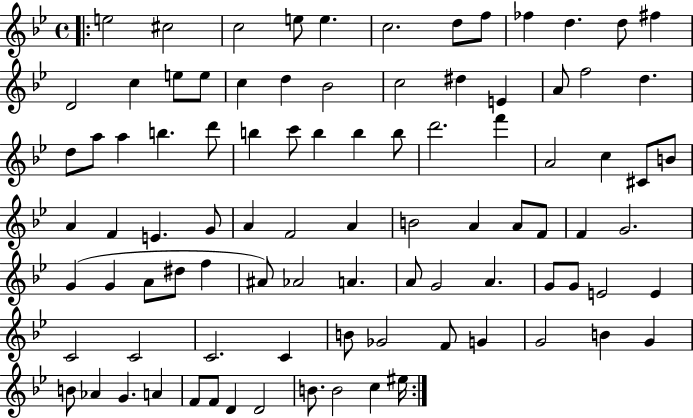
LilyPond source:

{
  \clef treble
  \time 4/4
  \defaultTimeSignature
  \key bes \major
  \repeat volta 2 { \bar ".|:" e''2 cis''2 | c''2 e''8 e''4. | c''2. d''8 f''8 | fes''4 d''4. d''8 fis''4 | \break d'2 c''4 e''8 e''8 | c''4 d''4 bes'2 | c''2 dis''4 e'4 | a'8 f''2 d''4. | \break d''8 a''8 a''4 b''4. d'''8 | b''4 c'''8 b''4 b''4 b''8 | d'''2. f'''4 | a'2 c''4 cis'8 b'8 | \break a'4 f'4 e'4. g'8 | a'4 f'2 a'4 | b'2 a'4 a'8 f'8 | f'4 g'2. | \break g'4( g'4 a'8 dis''8 f''4 | ais'8) aes'2 a'4. | a'8 g'2 a'4. | g'8 g'8 e'2 e'4 | \break c'2 c'2 | c'2. c'4 | b'8 ges'2 f'8 g'4 | g'2 b'4 g'4 | \break b'8 aes'4 g'4. a'4 | f'8 f'8 d'4 d'2 | b'8. b'2 c''4 eis''16 | }
}